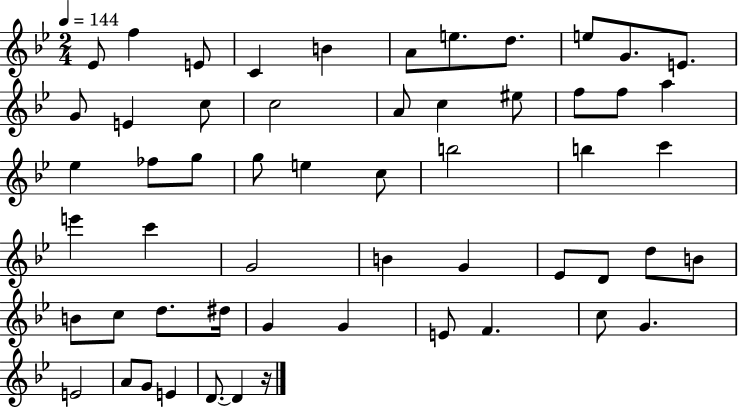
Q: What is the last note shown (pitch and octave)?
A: D4